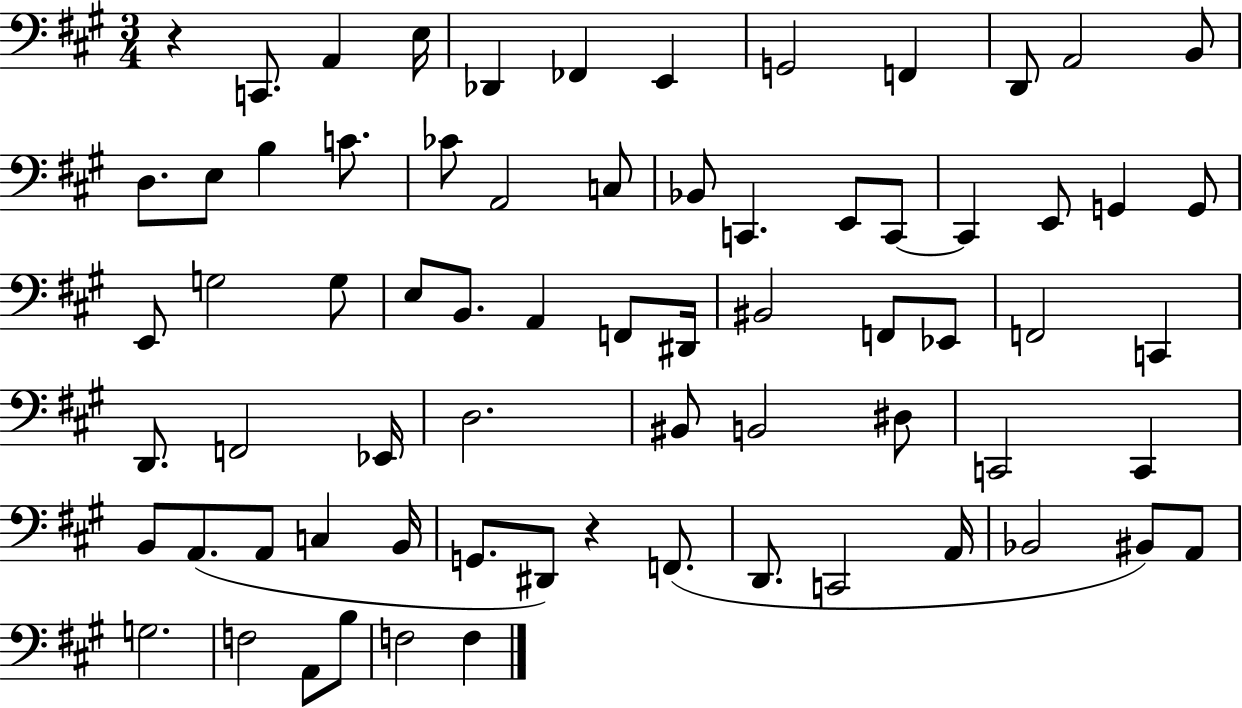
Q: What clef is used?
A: bass